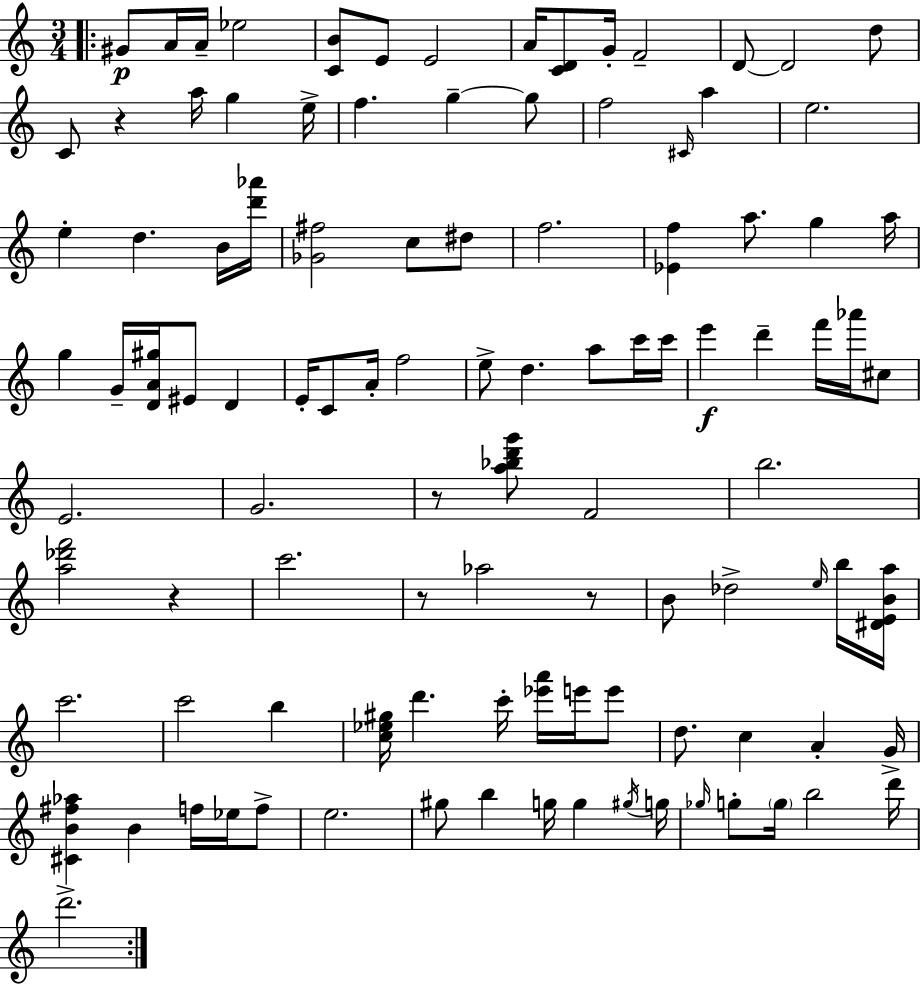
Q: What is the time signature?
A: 3/4